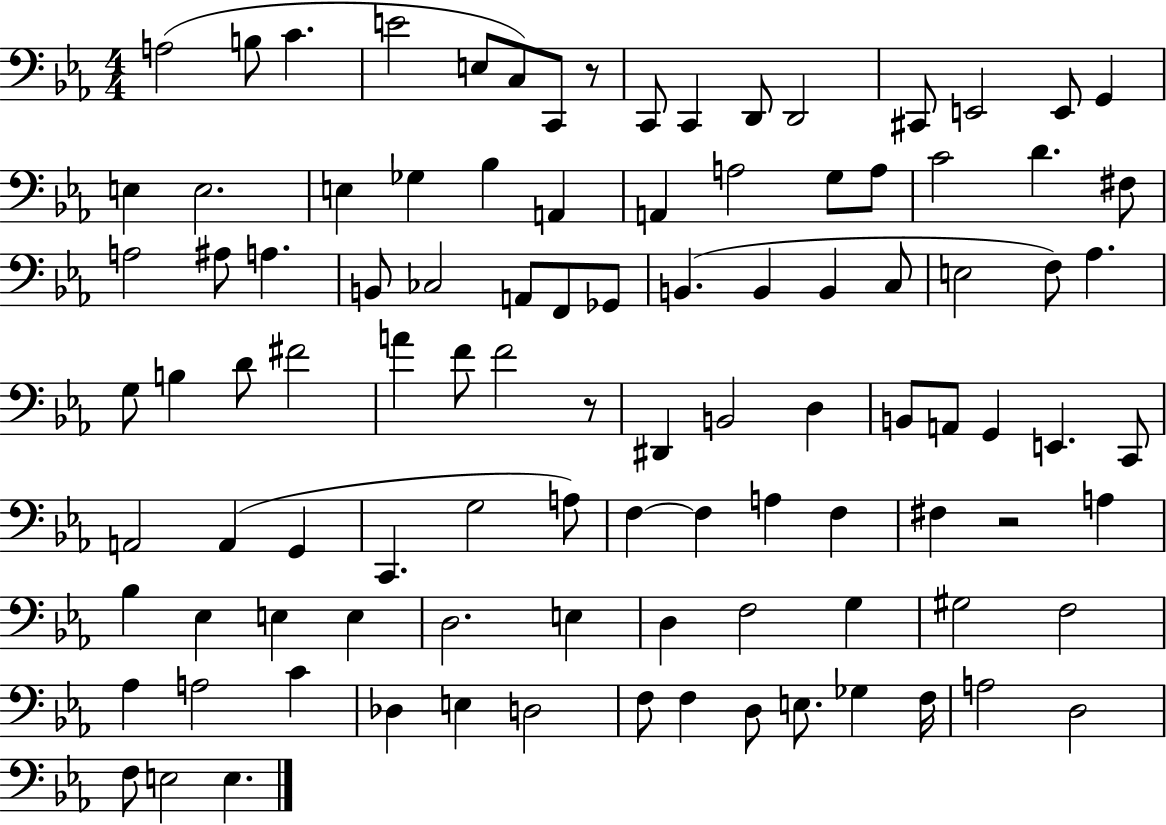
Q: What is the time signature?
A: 4/4